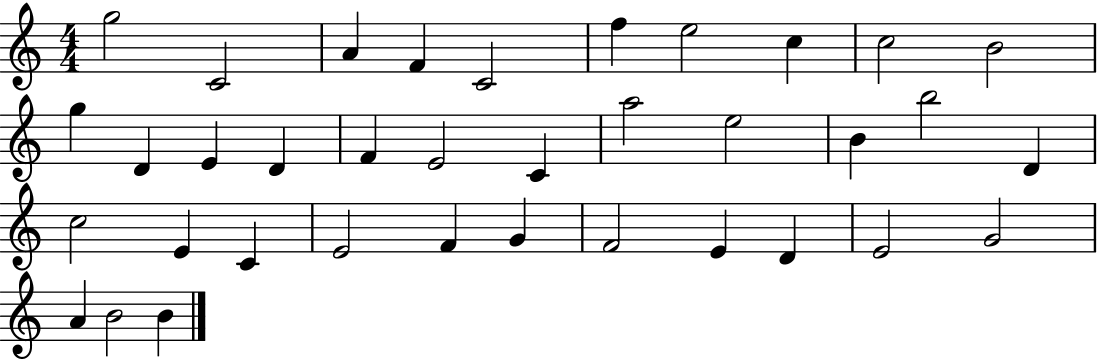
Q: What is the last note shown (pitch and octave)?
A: B4